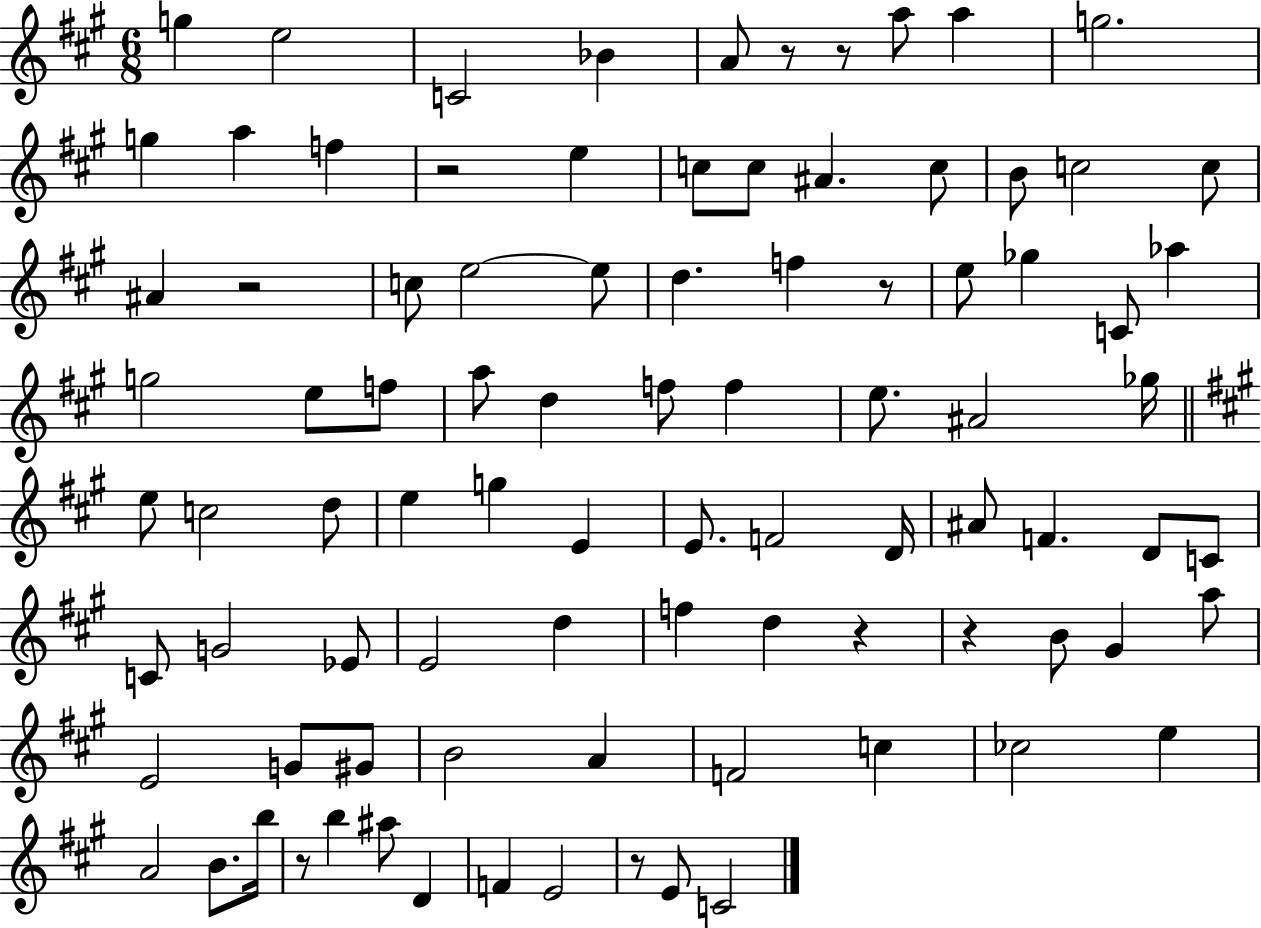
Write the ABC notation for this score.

X:1
T:
M:6/8
L:1/8
K:A
=g2 e4 | =C4 _B2 | A z z a a2 | =g6 |
=g2 a2 =f2 | z4 e2 | =c =c ^A3 =c | B =c4 =c |
^A2 z4 | =c e4- e | d3 =f2 z | e _g2 =C _a2 |
=g4 e =f | a d2 =f =f2 | e3/2 ^A4 _g/2 ||
K:A
e =c4 d | e2 =g2 E2 | E3/2 =F4 D/2 | ^A =F3 D =C |
=C =G4 _E | E4 d2 | =f2 d2 z2 | z2 B G2 a |
E4 =G ^G | B4 A2 | =F4 =c2 | _c4 e2 |
A4 B3/2 b/2 | z b2 ^a D2 | =F2 E4 | z E =C4 |]